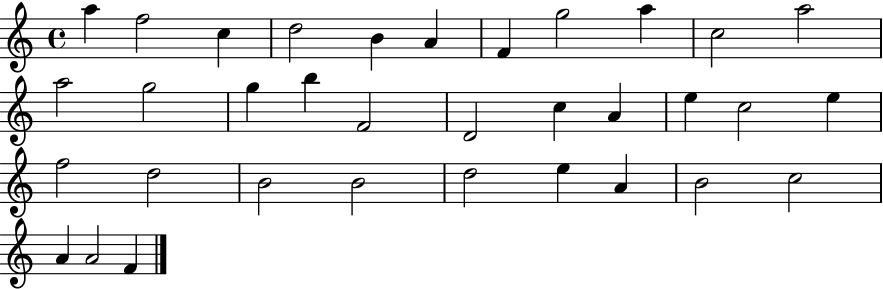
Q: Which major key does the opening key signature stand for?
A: C major